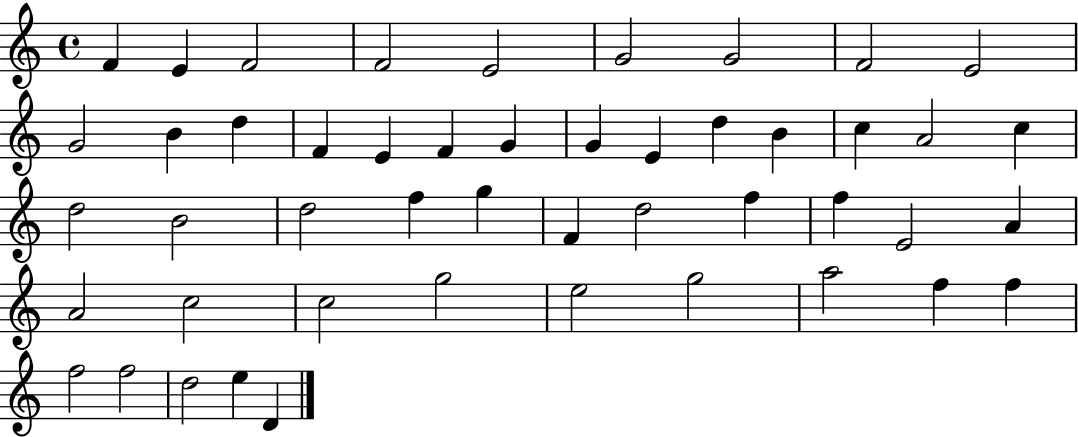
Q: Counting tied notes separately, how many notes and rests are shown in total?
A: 48